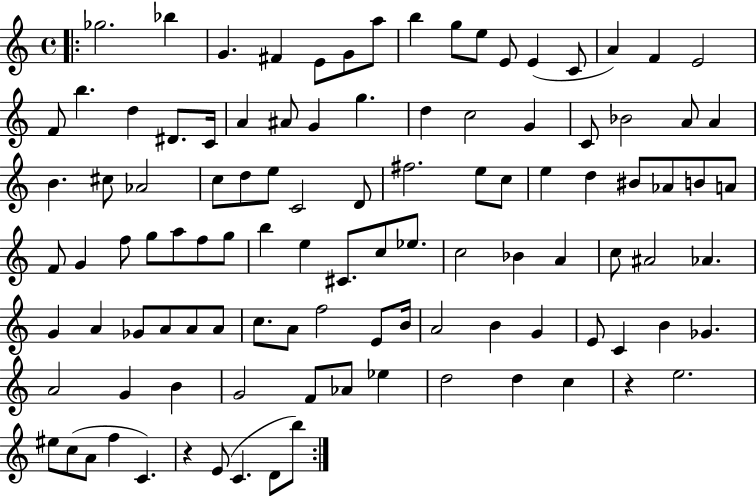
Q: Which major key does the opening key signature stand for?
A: C major